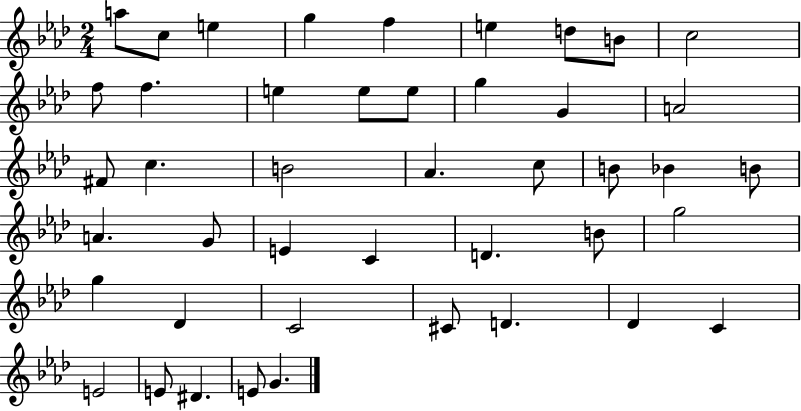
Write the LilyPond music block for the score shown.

{
  \clef treble
  \numericTimeSignature
  \time 2/4
  \key aes \major
  a''8 c''8 e''4 | g''4 f''4 | e''4 d''8 b'8 | c''2 | \break f''8 f''4. | e''4 e''8 e''8 | g''4 g'4 | a'2 | \break fis'8 c''4. | b'2 | aes'4. c''8 | b'8 bes'4 b'8 | \break a'4. g'8 | e'4 c'4 | d'4. b'8 | g''2 | \break g''4 des'4 | c'2 | cis'8 d'4. | des'4 c'4 | \break e'2 | e'8 dis'4. | e'8 g'4. | \bar "|."
}